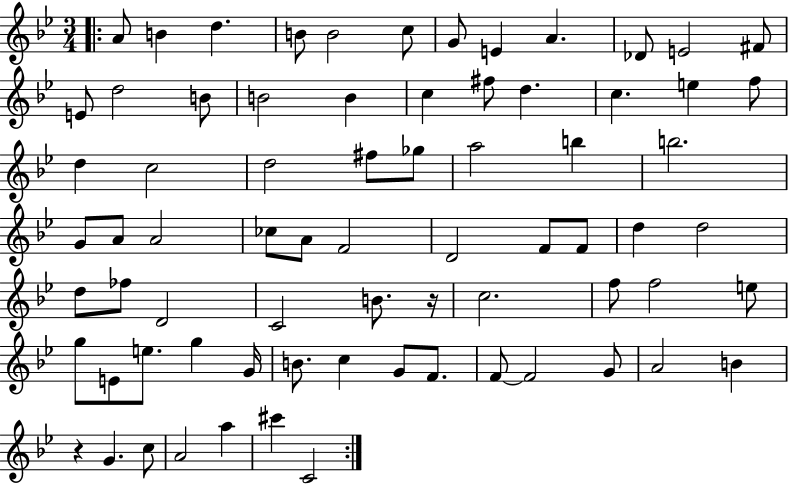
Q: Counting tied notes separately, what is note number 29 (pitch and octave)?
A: A5